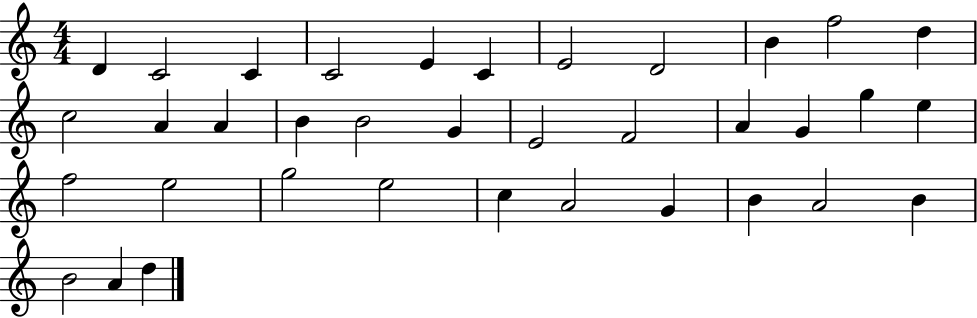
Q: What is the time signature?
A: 4/4